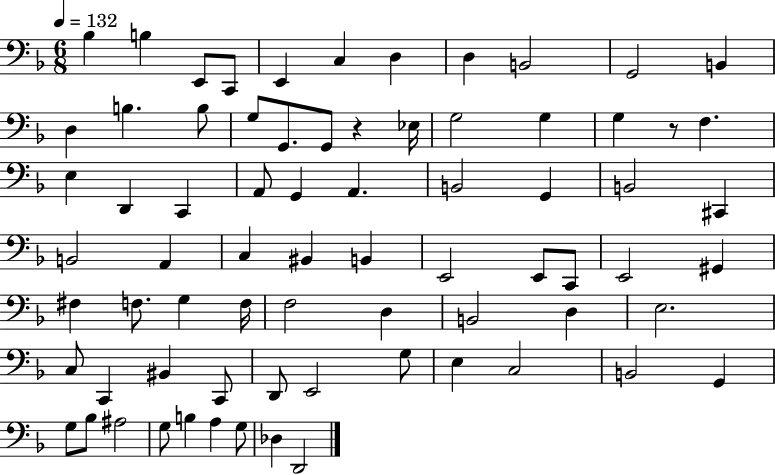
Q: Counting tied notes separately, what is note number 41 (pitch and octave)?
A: E2